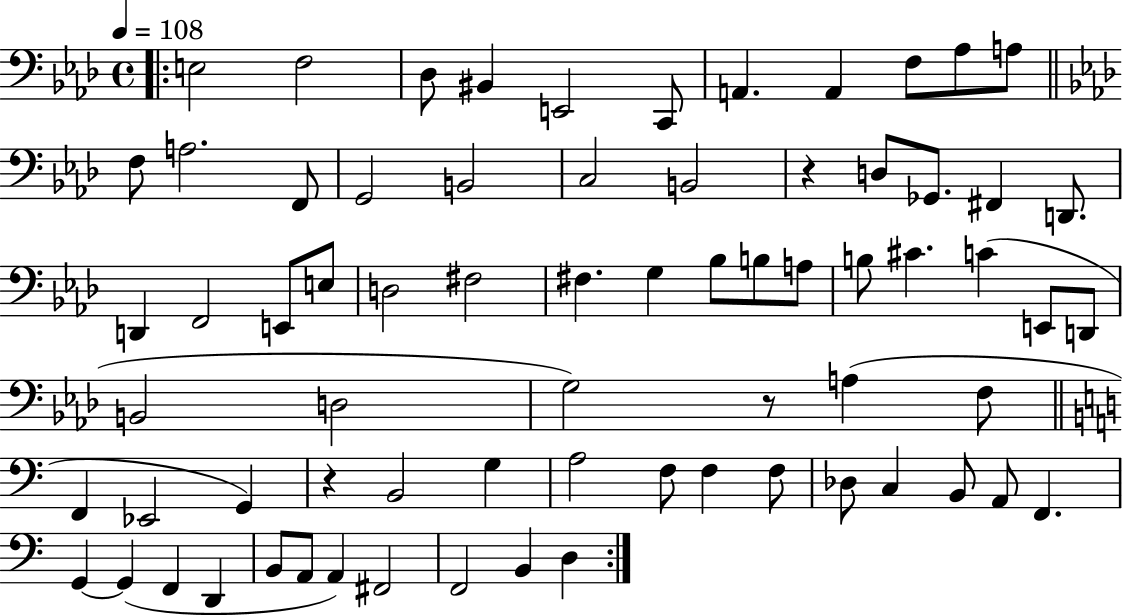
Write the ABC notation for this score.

X:1
T:
M:C
L:1/8
Q:1/4=108
K:Ab clef=bass
|: =E,4 F,4 | D, ^B,,2 =E,,4 C,, | =A,,3 =A,,2 F, _A, =A, ||
K:Ab clef=bass
F, =A,6 F,, | G,,4 =B,,4 | C,4 =B,,4 | z2 =D, _G,,3/2 ^F,,2 =D,,3/2 |
=D,,2 F,,4 =E,, =E, | =D,4 ^F,4 | ^F,3 G,2 B, =B, =A, | =B, ^C3 (=C2 =E,, =D,, |
=B,,4 =D,4 | G,4) z (=A,2 F, ||
K:Am clef=bass
F,,2 _E,,4 G,,2) | z2 B,,4 G,2 | A,4 F, F,2 F, | _D, C,2 B,, A,, F,,3 |
G,,2- (G,,2 F,,2 D,,2 | B,, A,, A,,2) ^F,,4 | F,,4 B,,2 D,2 :|